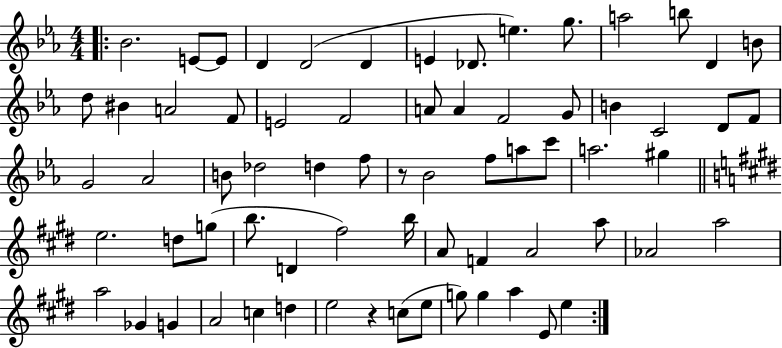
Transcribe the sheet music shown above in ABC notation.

X:1
T:
M:4/4
L:1/8
K:Eb
|: B6 =E- =E | D2 (D4 D2 | =E2 _D3/2 =e3) g3/2 | =a4 =b D2 =B |
d ^B2 =A4 F | =E4 F4 | =A =A2 F4 G | =B2 C4 D F |
G4 A4 | =B _d4 =d2 f | z B4 f =a c' | =a6 ^g2 ||
K:E
e6 =d (=g | b3/2 =D2 f4) b/2 | A =F2 A4 a | _A4 =a4 |
a4 _G2 =G2 | A4 =c2 =d2 | e4 z2 (=c e | =g) =g2 a2 E e2 :|